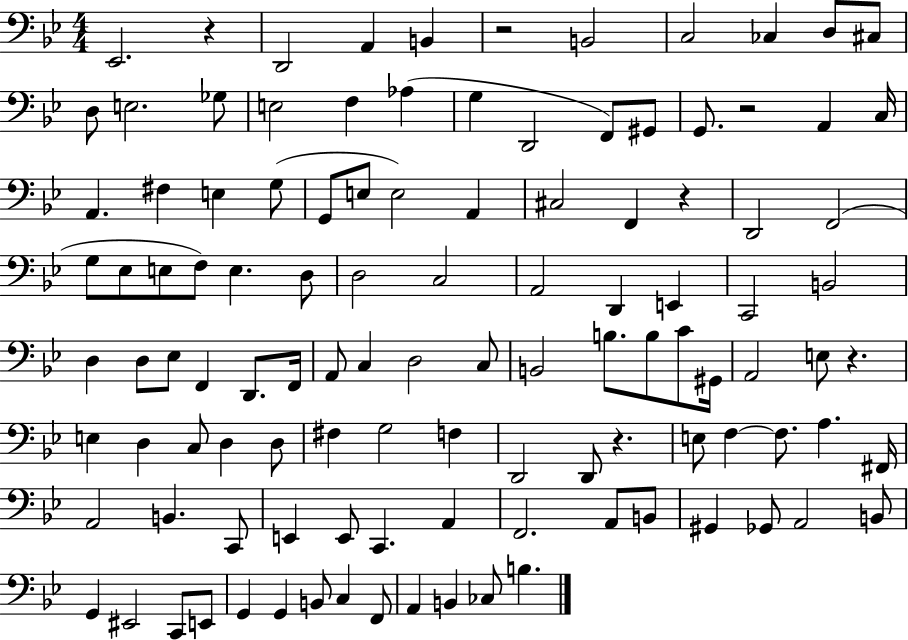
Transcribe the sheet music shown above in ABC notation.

X:1
T:
M:4/4
L:1/8
K:Bb clef=bass
E,,6 z2 | D,,4 A,,2 =B,,2 | z4 =B,,4 | C,4 _C,2 D, ^C, |
D, =E,6 _G, | =E,4 F,2 (_A,2 | G,2 D,,4 F,,) ^G,, | G,,3/2 z4 A,,2 C,/2 |
A,,3 ^F,2 =E,2 (G, | G,, =E, =E,4) A,,2 | ^C,4 F,,2 z2 | D,,4 (F,,4 |
G, E, =E, F,) =E,3 D, | D,4 C,4 | A,,4 D,,2 =E,,2 | C,,4 =B,,4 |
D,2 D, E, F,,2 D,,3/2 F,,/2 | A,, C,2 D,4 C, | =B,,4 =B,3/2 =B, C ^G,,/2 | A,,4 =E, z3 |
=E,2 D,2 C, D,2 D, | ^F,2 G,4 =F,2 | D,,4 D,, z3 | =E, F,2- F,3/2 A,3 ^F,,/2 |
A,,4 =B,,3 C,, | =E,,2 =E,, C,,3 A,,2 | F,,6 A,, =B,, | ^G,,2 _G,, A,,4 =B,, |
G,,2 ^E,,4 C,, =E,, | G,,2 G,,2 =B,, C,2 F,, | A,,2 =B,,2 _C, =B,3 |]